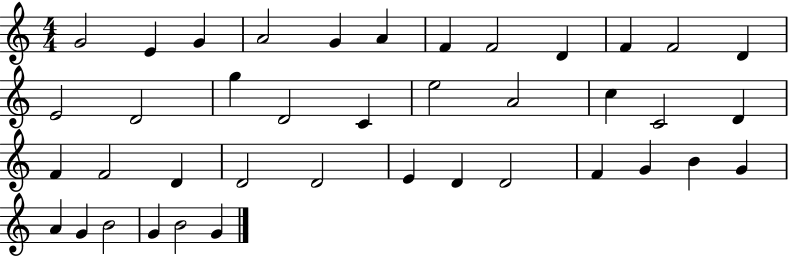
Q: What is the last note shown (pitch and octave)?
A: G4